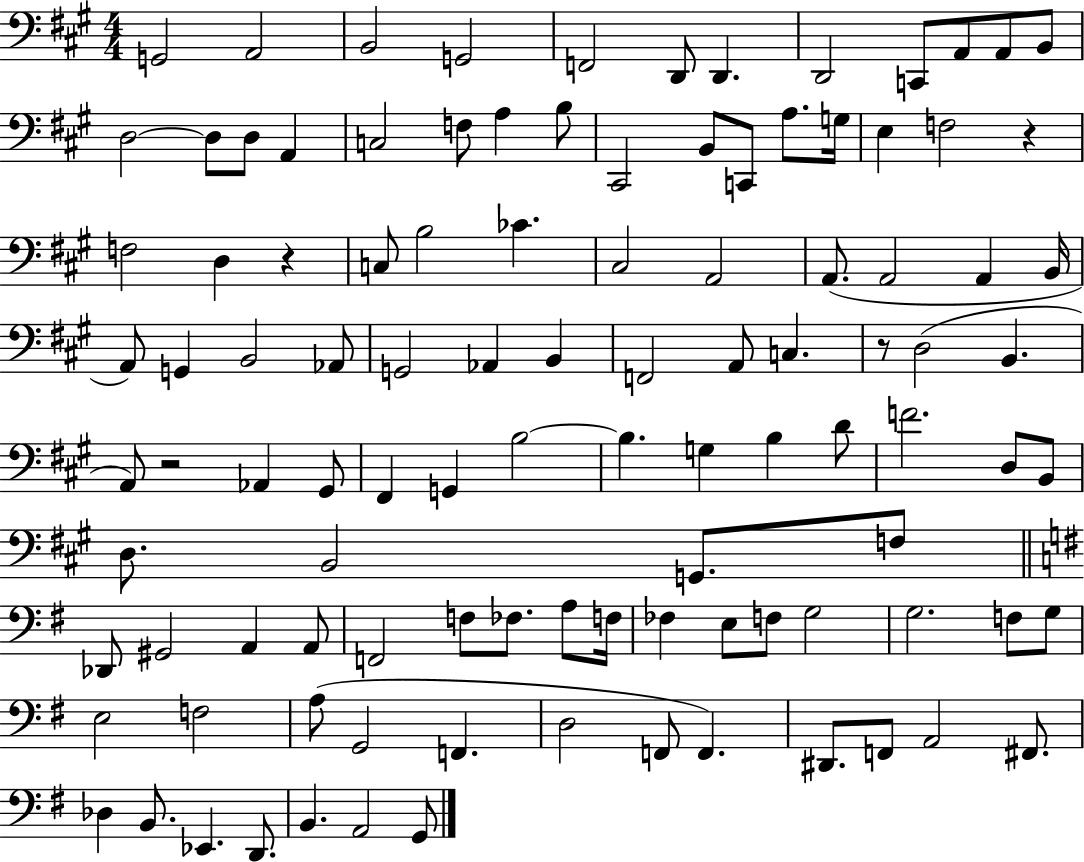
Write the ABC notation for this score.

X:1
T:
M:4/4
L:1/8
K:A clef=bass
=G,,4 A,,4 | B,,4 =G,,4 | =F,,4 D,, D,,3 | D,,4 =C,, A,, A,, B,, |
D,4- D, D, A,,2 | =C,4 =F, A,2 B, | C,,4 B,, =C,, A,3/2 =G,/2 | E,2 =F,4 z2 |
=F,4 D,2 z2 | =C, B,4 _C3 | C,4 A,,4 | (A,,3/2 A,,4 A,,2 B,,/2 |
A,,) =G,,2 B,,4 _A,, | =G,,4 _A,,2 B,,2 | =F,,4 A,, =C,3 | z (D,4 B,,3 |
A,,) z4 _A,,2 G,, | F,,2 =G,,2 B,4- | B,3 =G,2 B,2 D | =F6 D, B,, |
D,3/2 B,,4 =G,,3/2 =F, ||
K:G clef=bass
_D,, ^G,,4 A,,2 A,, | =F,,4 =F, _F,3/2 A, =F,/2 | _F,2 E, =F, G,4 | G,6 =F, G, |
E,4 =F,4 | (A, G,,4 =F,,3 | D,4 =F,, =F,,3) | ^D,,3/2 =F,, A,,4 ^F,,3/2 |
_D,2 B,,3/2 _E,,3 =D,,3/2 | B,,3 A,,4 G,, |]